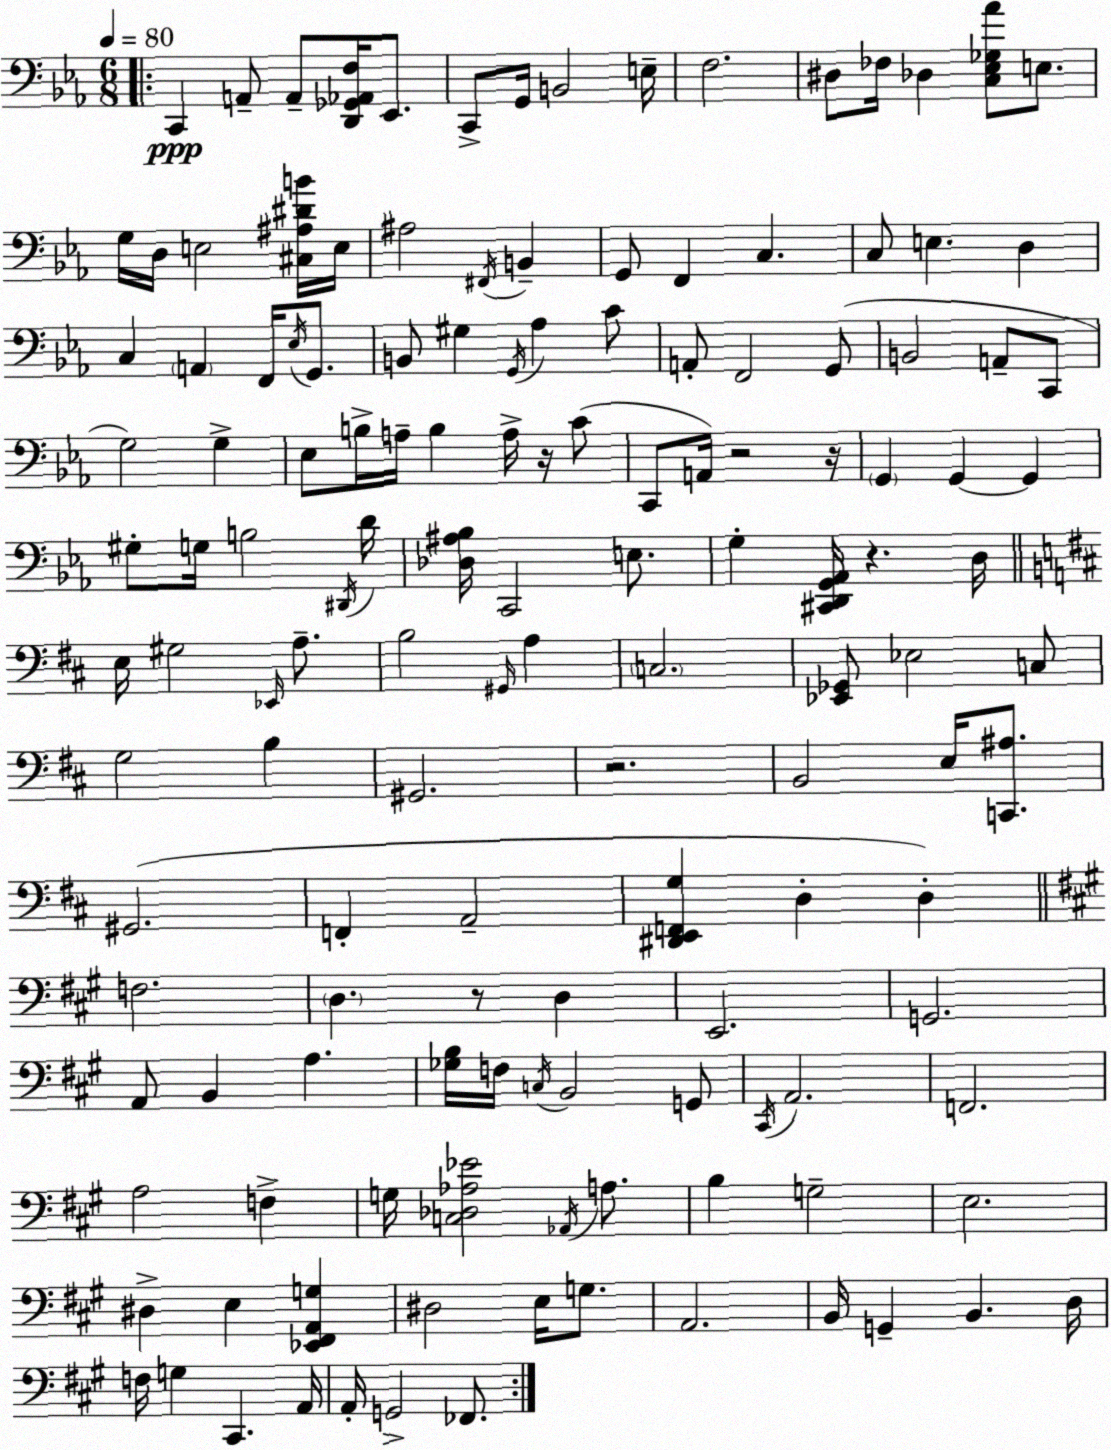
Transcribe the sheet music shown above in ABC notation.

X:1
T:
M:6/8
L:1/8
Q:1/4=80
K:Cm clef=bass
|: !ppp!C,,2 !tenuto!=A,, !tenuto!=A,, [D,,_G,,_A,,F,]/2 E,,3/2 | !accent!C,, G,,/2 =B,,4 !tenuto!=E,/2 | F,6 | ^D, _F,/2 _D,2 [C,E,_G,A] =E,3/2 |
G,/2 D,/2 =E,4 [^C,^A,^D=B]/2 =E,/2 | ^A,4 {/^F,,/2} !tenuto!=B,,2 | G,, F,,2 C,3 | C, =E,3 D,2 |
C,2 =A,,2 F,,/2 {/E,/2} G,,3/2 | =B,, ^G,2 {/=G,,/2} A,2 C | .=A,, F,,4 (G,, | =B,,4 !tenuto!=A,, C,, |
G,4) !accent!G,2 | E, !accent!=B,/2 !tenuto!=A,/2 =B,2 !accent!=A,/2 z/2 (C | C,, =A,,/2) z4 z/2 | G,,2 G,,2- G,,2 |
.^G, =G,/2 =B,4 {/^D,,/2} =D/2 | [_D,^A,B,]/2 C,,4 =E,3/2 | .G,2 [^C,,D,,G,,A,,]/2 z3 D,/2 ||
K:D clef=bass
E,/2 ^G,4 {_E,,/2} !tenuto!A,3/2 | B,4 {^G,,/2} A,2 | =C,6 | [_E,,_G,,] _E,4 =C, |
G,4 B,2 | ^G,,6 | z6 | B,,4 E,/2 [=C,,^A,]3/2 |
(^G,,6 | .=F,,2 !tenuto!A,,4 | [^D,,E,,=F,,G,]2 .=D,2 .=D,2) ||
K:A clef=bass
=F,6 | D,3 z D,2 | E,,6 | =G,,6 |
A,, B,,2 A,3 | [_G,B,]/2 =F,/2 {/=C,/2} B,,4 =G,, | {/C,,/2} A,,6 | =F,,6 |
A,4 !accent!=F,2 | =G,/2 [=C,_D,_A,_E]4 {/_A,,/2} =A,3/2 | B,2 !tenuto!=G,4 | E,6 |
!accent!^D,2 E,2 [_E,,F,,A,,=G,]2 | ^D,4 E,/2 =G,3/2 | A,,6 | B,,/2 !tenuto!=G,,2 B,,3 D,/2 |
=F,/2 =G,2 C,,3 A,,/2 | .A,,/2 !accent!=G,,4 _F,,3/2 :|